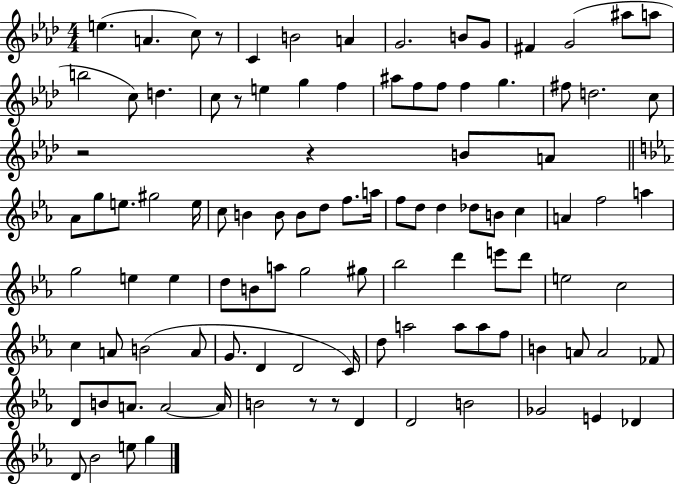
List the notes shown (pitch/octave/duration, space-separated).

E5/q. A4/q. C5/e R/e C4/q B4/h A4/q G4/h. B4/e G4/e F#4/q G4/h A#5/e A5/e B5/h C5/e D5/q. C5/e R/e E5/q G5/q F5/q A#5/e F5/e F5/e F5/q G5/q. F#5/e D5/h. C5/e R/h R/q B4/e A4/e Ab4/e G5/e E5/e. G#5/h E5/s C5/e B4/q B4/e B4/e D5/e F5/e. A5/s F5/e D5/e D5/q Db5/e B4/e C5/q A4/q F5/h A5/q G5/h E5/q E5/q D5/e B4/e A5/e G5/h G#5/e Bb5/h D6/q E6/e D6/e E5/h C5/h C5/q A4/e B4/h A4/e G4/e. D4/q D4/h C4/s D5/e A5/h A5/e A5/e F5/e B4/q A4/e A4/h Fb4/e D4/e B4/e A4/e. A4/h A4/s B4/h R/e R/e D4/q D4/h B4/h Gb4/h E4/q Db4/q D4/e Bb4/h E5/e G5/q